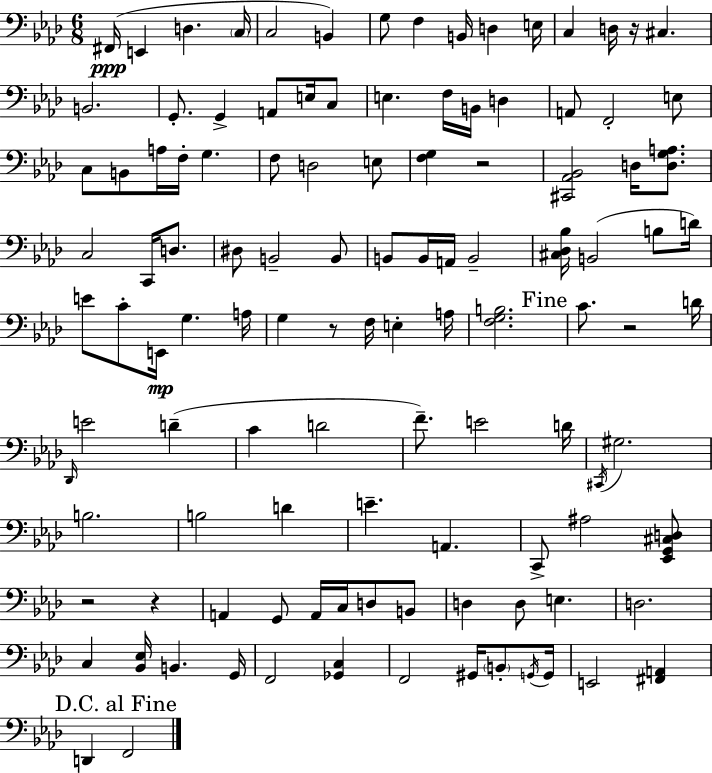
{
  \clef bass
  \numericTimeSignature
  \time 6/8
  \key f \minor
  fis,16(\ppp e,4 d4. \parenthesize c16 | c2 b,4) | g8 f4 b,16 d4 e16 | c4 d16 r16 cis4. | \break b,2. | g,8.-. g,4-> a,8 e16 c8 | e4. f16 b,16 d4 | a,8 f,2-. e8 | \break c8 b,8 a16 f16-. g4. | f8 d2 e8 | <f g>4 r2 | <cis, aes, bes,>2 d16 <d g a>8. | \break c2 c,16 d8. | dis8 b,2-- b,8 | b,8 b,16 a,16 b,2-- | <cis des bes>16 b,2( b8 d'16) | \break e'8 c'8-. e,16\mp g4. a16 | g4 r8 f16 e4-. a16 | <f g b>2. | \once \override Score.RehearsalMark.break-visibility = #begin-of-line-invisible \once \override Score.RehearsalMark.self-alignment-X = #RIGHT \mark "Fine" c'8. r2 d'16 | \break \grace { des,16 } e'2 d'4--( | c'4 d'2 | f'8.--) e'2 d'16 | \acciaccatura { cis,16 } gis2. | \break b2. | b2 d'4 | e'4.-- a,4. | c,8-> ais2 <ees, g, cis d>8 | \break r2 r4 | a,4 g,8 a,16 c16 d8 b,8 | d4 d8 e4. | d2. | \break c4 <bes, ees>16 b,4. g,16 | f,2 <ges, c>4 | f,2 gis,16 \parenthesize b,8-. \acciaccatura { g,16 } g,16 | e,2 <fis, a,>4 | \break d,4 f,2 | \once \override Score.RehearsalMark.break-visibility = #begin-of-line-invisible \once \override Score.RehearsalMark.self-alignment-X = #RIGHT \mark "D.C. al Fine" \bar "|."
}